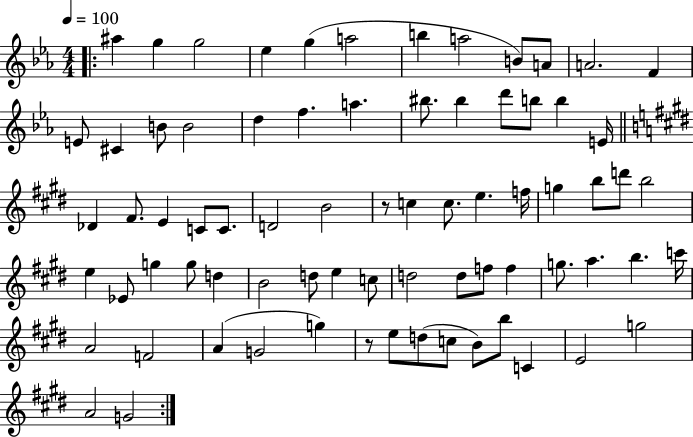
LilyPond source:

{
  \clef treble
  \numericTimeSignature
  \time 4/4
  \key ees \major
  \tempo 4 = 100
  \repeat volta 2 { \bar ".|:" ais''4 g''4 g''2 | ees''4 g''4( a''2 | b''4 a''2 b'8) a'8 | a'2. f'4 | \break e'8 cis'4 b'8 b'2 | d''4 f''4. a''4. | bis''8. bis''4 d'''8 b''8 b''4 e'16 | \bar "||" \break \key e \major des'4 fis'8. e'4 c'8 c'8. | d'2 b'2 | r8 c''4 c''8. e''4. f''16 | g''4 b''8 d'''8 b''2 | \break e''4 ees'8 g''4 g''8 d''4 | b'2 d''8 e''4 c''8 | d''2 d''8 f''8 f''4 | g''8. a''4. b''4. c'''16 | \break a'2 f'2 | a'4( g'2 g''4) | r8 e''8 d''8( c''8 b'8) b''8 c'4 | e'2 g''2 | \break a'2 g'2 | }
}